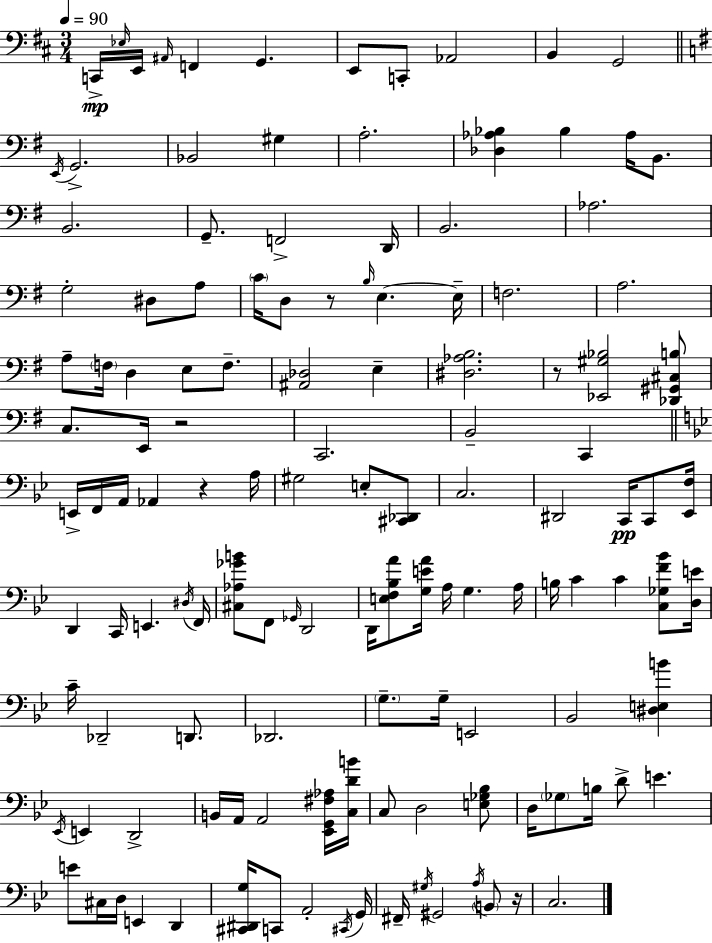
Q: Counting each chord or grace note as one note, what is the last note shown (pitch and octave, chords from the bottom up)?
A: C3